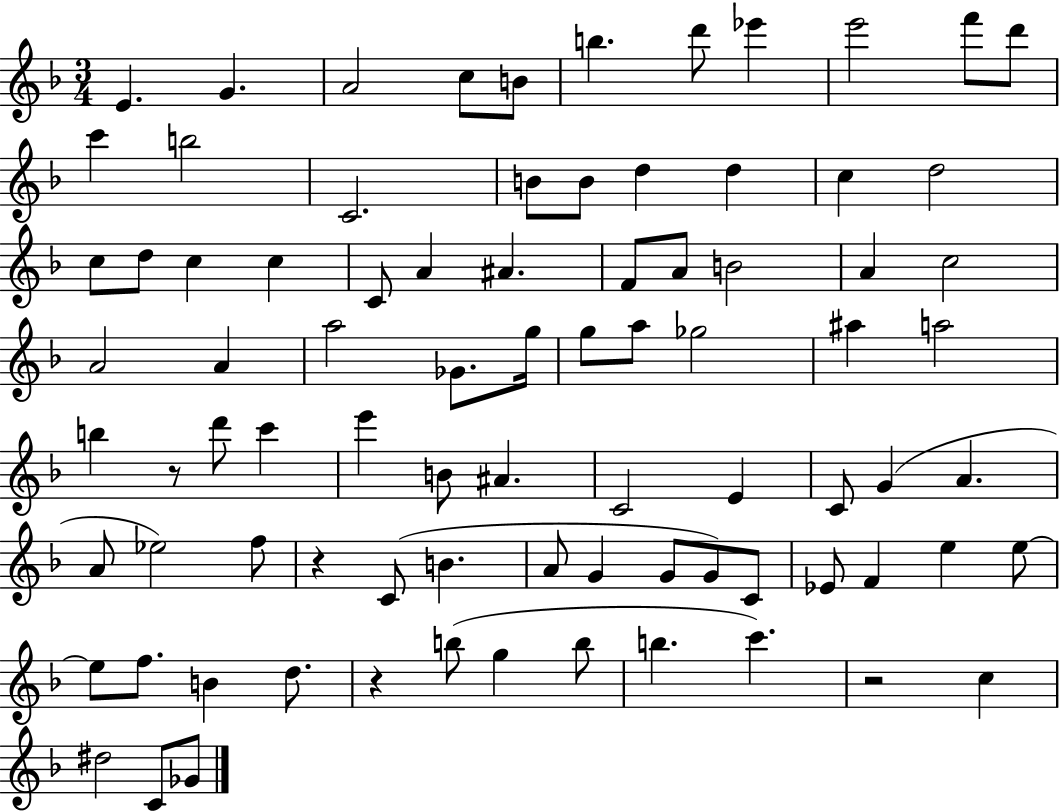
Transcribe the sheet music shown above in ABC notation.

X:1
T:
M:3/4
L:1/8
K:F
E3 G3 | A4 c =B | =b3 d' _e'2 | e'4 f' d' |
c'2 =b4 | C6 | =B =B d2 d2 | c2 d4 |
c d c2 c2 | C A2 ^A3 | F A =B4 | A2 c4 |
A4 A2 | a4 _G3/2 =g/2 | g a _g4 | ^a2 =a4 |
=b2 z d' c'2 | e'2 =B ^A3 | C4 E2 | C (G2 A3 |
A _e4) f | z2 (C =B3 | A G2 G G) C | _E F2 =e2 =e- |
e f3/2 =B2 d3/2 | z2 (=b g2 =b | =b3 c'3) | z4 c2 |
^d4 C _G |]